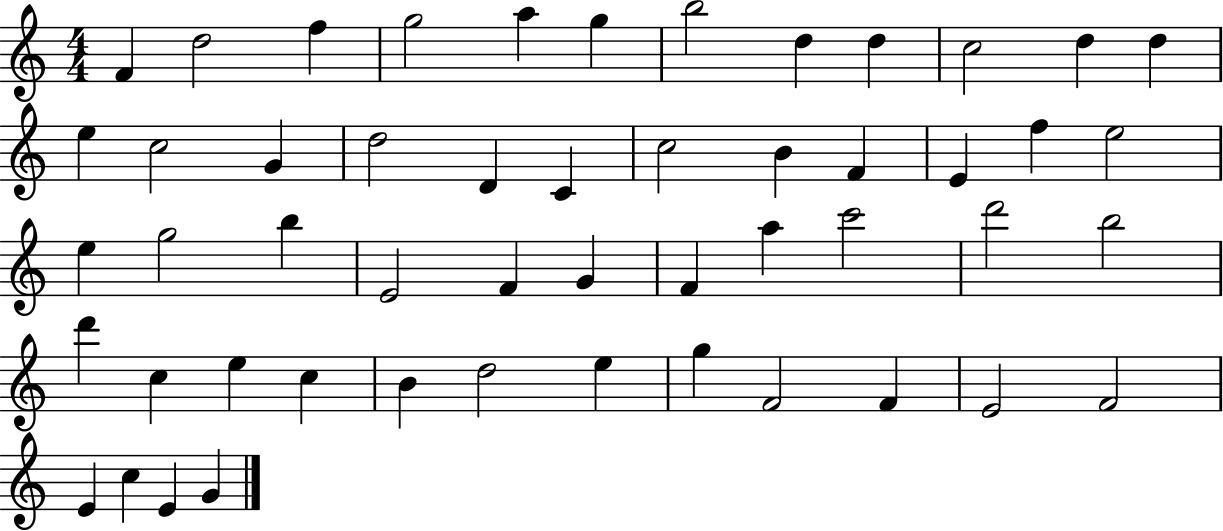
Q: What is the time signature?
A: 4/4